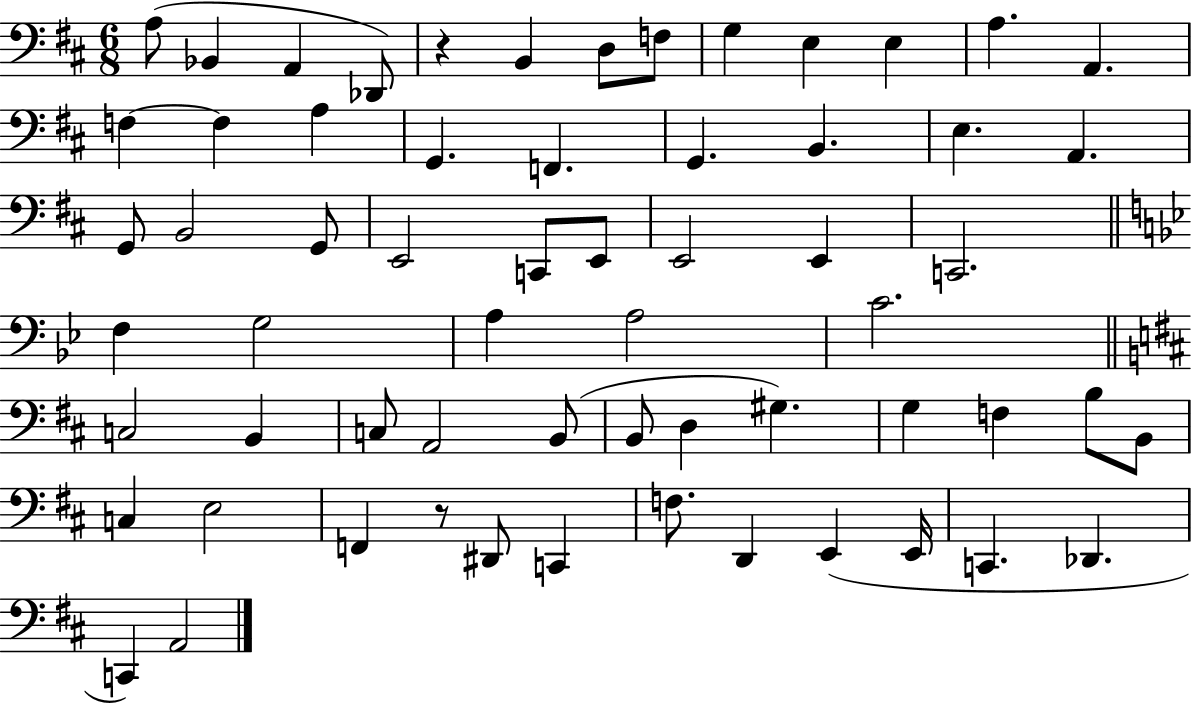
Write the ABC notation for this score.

X:1
T:
M:6/8
L:1/8
K:D clef=bass
(A, _B,,2 A,,2 _D,,) | z2 B,,2 D, =F, | G,2 E,2 E,2 | A,3 A,,3 |
=F,2- =F,2 A,2 | G,,3 =F,,3 | G,,3 B,,3 | E,3 A,,3 |
G,, B,,4 G,, | E,,4 =C,, E,, | E,,4 E,,2 | =C,,6 ||
K:Bb clef=bass
F,2 G,4 | A,2 A,4 | C6 ||
K:D clef=bass
=C,4 B,,2 | =C, A,,4 (B,, | B,, D,2 ^G,3) | G,2 =F,2 B, B,, |
=C,2 E,4 | =F,,2 z ^D,, =C,,2 | =F,3/2 D,,2 (E,,2 E,,/2 | =C,,3 _D,,3 |
=C,,2) A,,4 |]